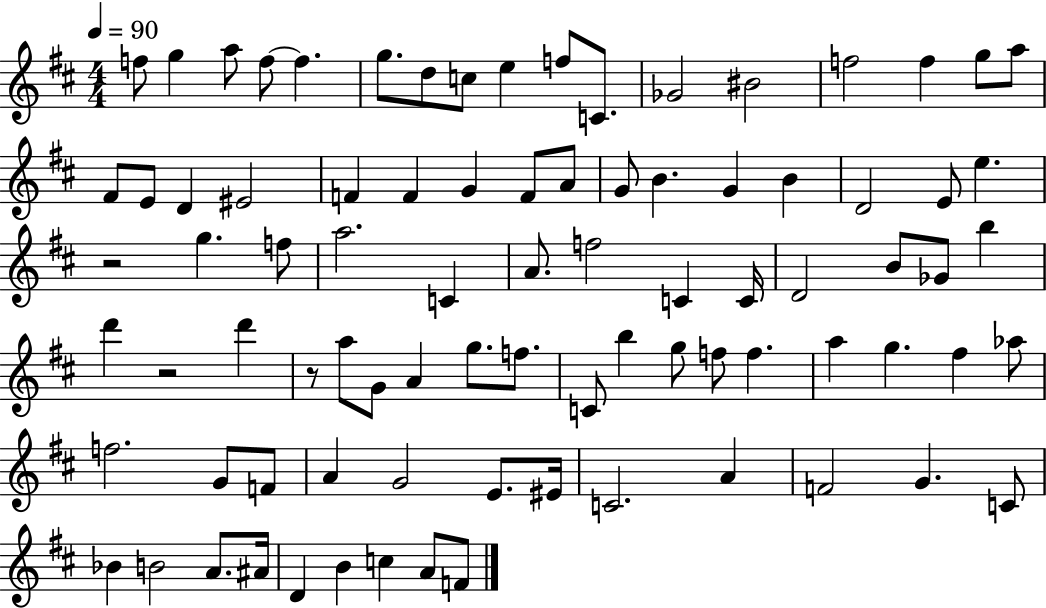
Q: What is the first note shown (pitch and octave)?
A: F5